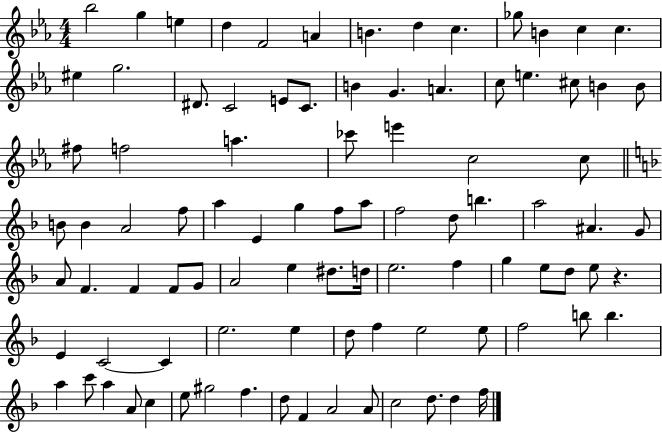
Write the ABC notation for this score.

X:1
T:
M:4/4
L:1/8
K:Eb
b4 g2 =e2 | d2 F4 =A2 | =B3 d2 c3 | _g =B2 c2 c3 |
^e2 g6 | ^D3/2 C4 =E C3/2 | =B2 G3 =A3 | c =e3 ^c =B2 =B |
^f =f4 =a3 | _c' =e'2 =c4 =c ||
K:Dm
=B =B2 A4 f | a2 E2 g2 f a | f4 d =b3 | a4 ^A3 G |
A F3 F2 F G | A4 e2 ^d3/2 =d/2 | e6 f2 | g2 e d e z3 |
E2 C4- C2 | e6 e2 | d f2 e4 e | f4 =b =b3 |
a2 c' a2 A c2 | e ^g4 f3 | d F2 A4 A | c4 d3/2 d2 f/2 |]